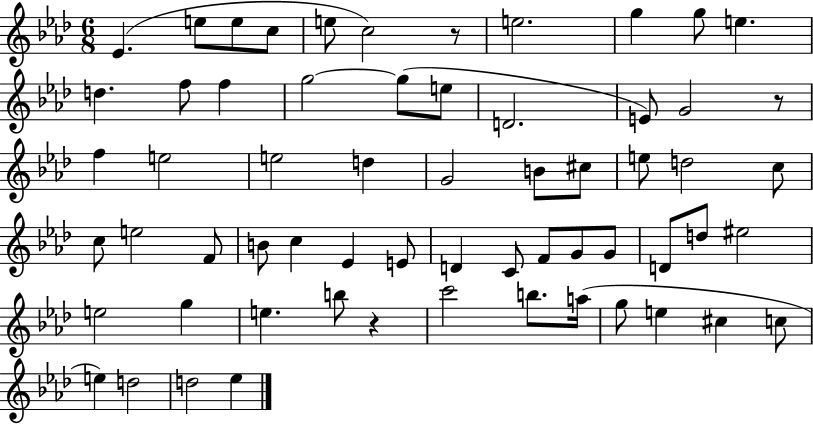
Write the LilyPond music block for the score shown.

{
  \clef treble
  \numericTimeSignature
  \time 6/8
  \key aes \major
  ees'4.( e''8 e''8 c''8 | e''8 c''2) r8 | e''2. | g''4 g''8 e''4. | \break d''4. f''8 f''4 | g''2~ g''8( e''8 | d'2. | e'8) g'2 r8 | \break f''4 e''2 | e''2 d''4 | g'2 b'8 cis''8 | e''8 d''2 c''8 | \break c''8 e''2 f'8 | b'8 c''4 ees'4 e'8 | d'4 c'8 f'8 g'8 g'8 | d'8 d''8 eis''2 | \break e''2 g''4 | e''4. b''8 r4 | c'''2 b''8. a''16( | g''8 e''4 cis''4 c''8 | \break e''4) d''2 | d''2 ees''4 | \bar "|."
}